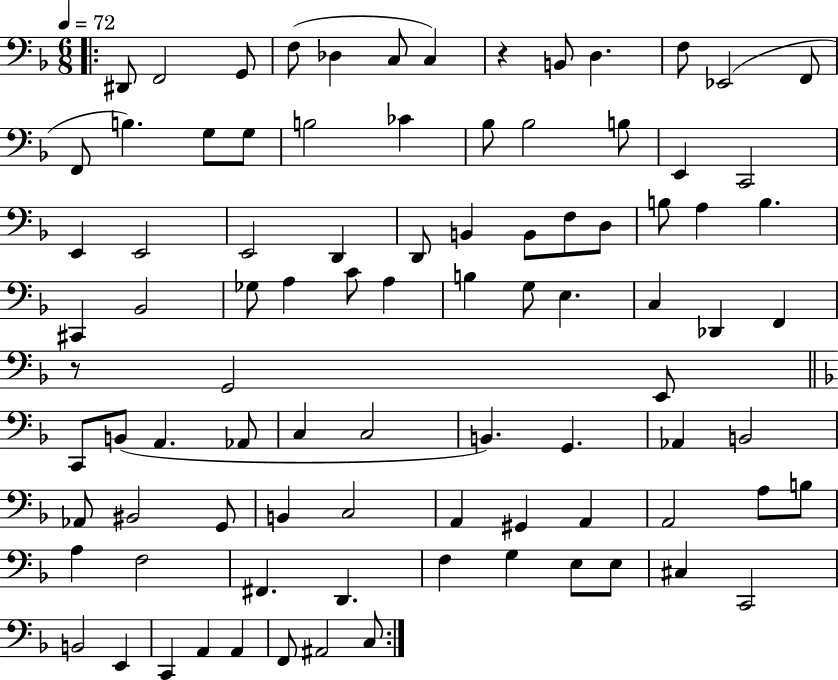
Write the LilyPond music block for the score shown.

{
  \clef bass
  \numericTimeSignature
  \time 6/8
  \key f \major
  \tempo 4 = 72
  \repeat volta 2 { \bar ".|:" dis,8 f,2 g,8 | f8( des4 c8 c4) | r4 b,8 d4. | f8 ees,2( f,8 | \break f,8 b4.) g8 g8 | b2 ces'4 | bes8 bes2 b8 | e,4 c,2 | \break e,4 e,2 | e,2 d,4 | d,8 b,4 b,8 f8 d8 | b8 a4 b4. | \break cis,4 bes,2 | ges8 a4 c'8 a4 | b4 g8 e4. | c4 des,4 f,4 | \break r8 g,2 e,8 | \bar "||" \break \key f \major c,8 b,8( a,4. aes,8 | c4 c2 | b,4.) g,4. | aes,4 b,2 | \break aes,8 bis,2 g,8 | b,4 c2 | a,4 gis,4 a,4 | a,2 a8 b8 | \break a4 f2 | fis,4. d,4. | f4 g4 e8 e8 | cis4 c,2 | \break b,2 e,4 | c,4 a,4 a,4 | f,8 ais,2 c8 | }
}